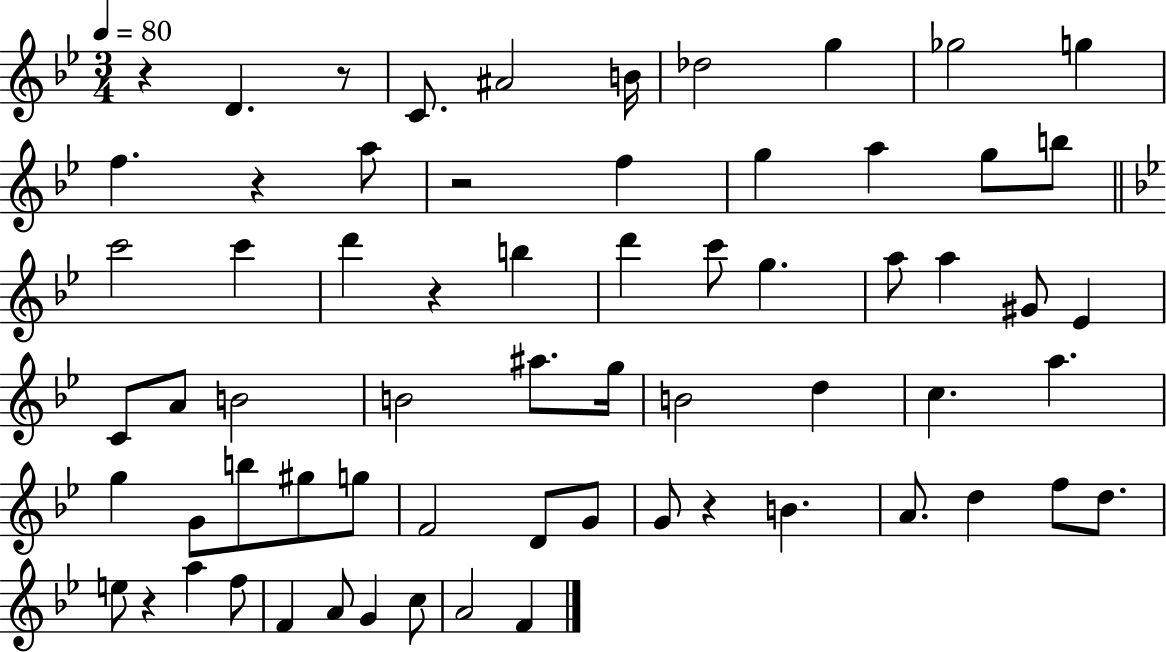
X:1
T:
M:3/4
L:1/8
Q:1/4=80
K:Bb
z2 D3 z | C3/2 ^A4 =B/2 | _d4 g2 | _g4 =g2 |
f3 z2 a | z4 f2 | g2 a2 g =b ||
K:Bb
c'4 c'2 | d'2 z2 =b2 | d'2 c' g3 | a a2 ^G E2 |
C A =B4 | =B4 ^a3/2 g/2 | =B4 d2 | c3 a3 |
g2 G =b ^g =g | F4 D G | G z2 =B3 | A3/2 d2 f d3/2 |
=e z2 a2 f | F2 A G2 c | A4 F2 |]